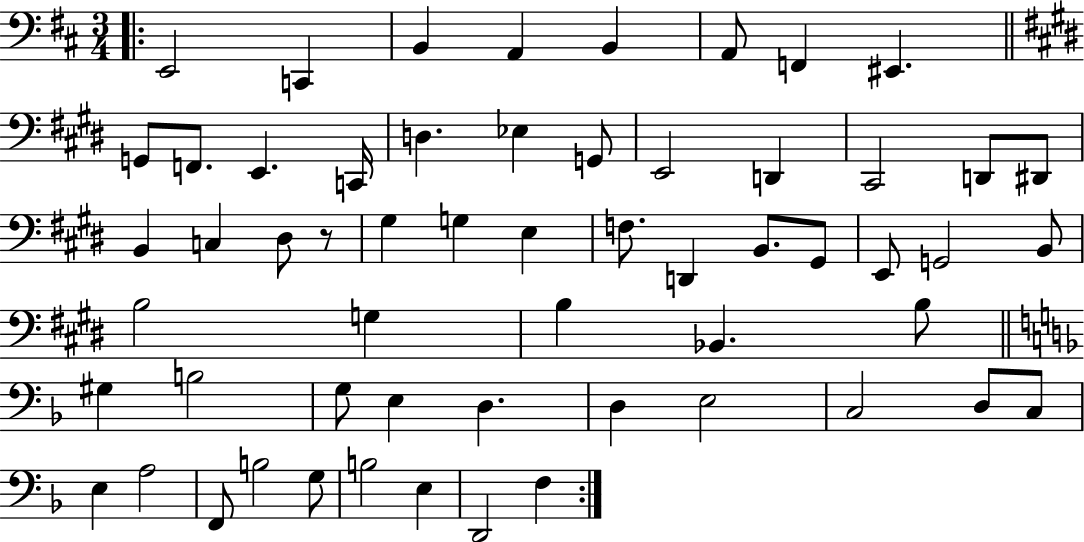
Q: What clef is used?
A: bass